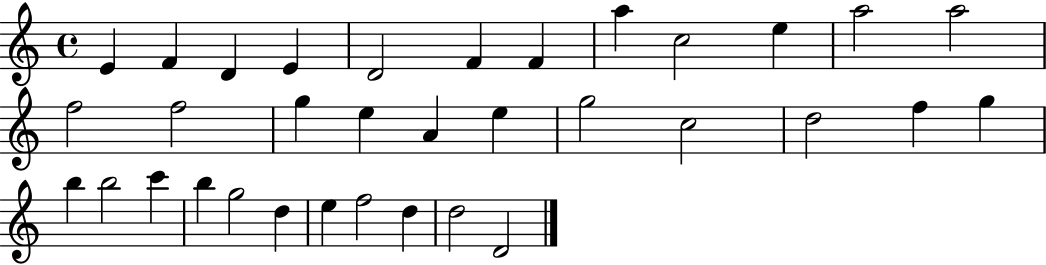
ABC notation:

X:1
T:
M:C
L:1/8
K:C
E2 F2 D2 E2 | D4 F2 F2 | a2 c4 e2 | a4 a4 |
f4 f4 | g2 e2 A2 e2 | g4 c4 | d4 f2 g2 |
b2 b4 c'2 | b2 g4 d2 | e2 f4 d2 | d4 D4 |]